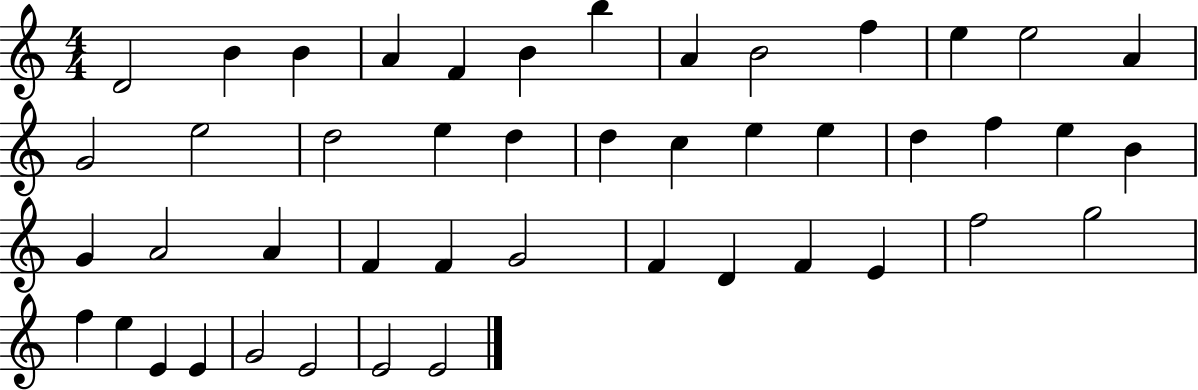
X:1
T:
M:4/4
L:1/8
K:C
D4 B2 B2 | A2 F2 B2 b2 | A2 B4 f2 | e2 e4 A2 |
G4 e4 | d4 e2 d2 | d2 c2 e2 e2 | d2 f2 e2 B2 |
G2 A4 A2 | F2 F2 G4 | F2 D2 F2 E2 | f4 g4 |
f2 e2 E2 E2 | G4 E4 | E4 E4 |]